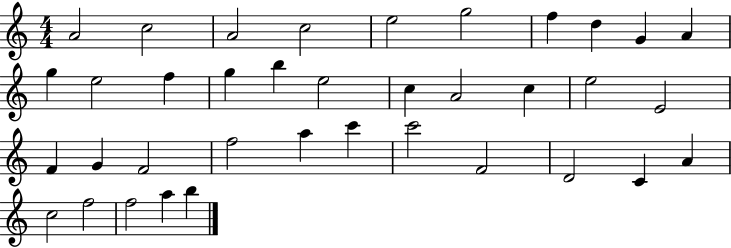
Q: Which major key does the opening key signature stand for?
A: C major